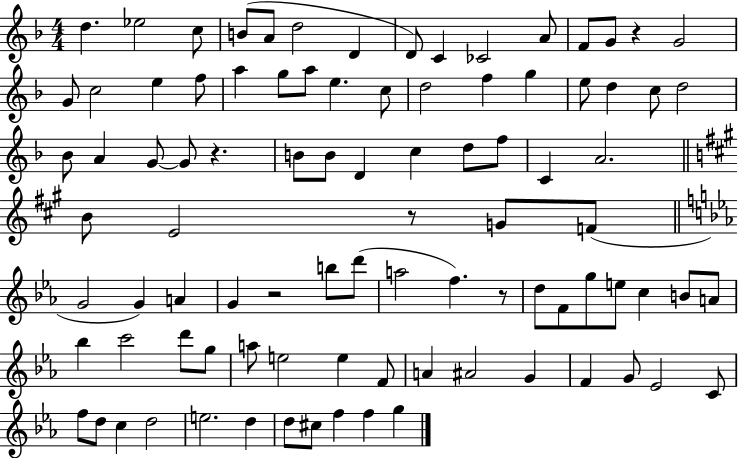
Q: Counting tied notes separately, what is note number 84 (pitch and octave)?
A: C#5